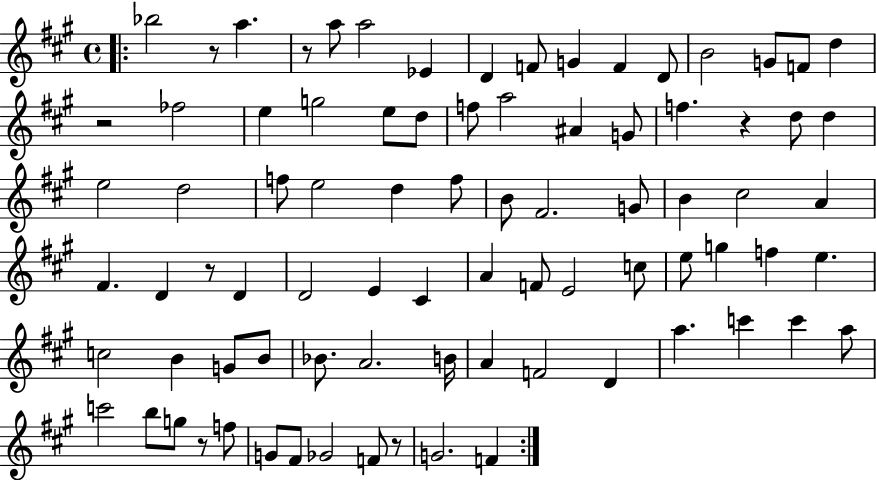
{
  \clef treble
  \time 4/4
  \defaultTimeSignature
  \key a \major
  \repeat volta 2 { \bar ".|:" bes''2 r8 a''4. | r8 a''8 a''2 ees'4 | d'4 f'8 g'4 f'4 d'8 | b'2 g'8 f'8 d''4 | \break r2 fes''2 | e''4 g''2 e''8 d''8 | f''8 a''2 ais'4 g'8 | f''4. r4 d''8 d''4 | \break e''2 d''2 | f''8 e''2 d''4 f''8 | b'8 fis'2. g'8 | b'4 cis''2 a'4 | \break fis'4. d'4 r8 d'4 | d'2 e'4 cis'4 | a'4 f'8 e'2 c''8 | e''8 g''4 f''4 e''4. | \break c''2 b'4 g'8 b'8 | bes'8. a'2. b'16 | a'4 f'2 d'4 | a''4. c'''4 c'''4 a''8 | \break c'''2 b''8 g''8 r8 f''8 | g'8 fis'8 ges'2 f'8 r8 | g'2. f'4 | }
}